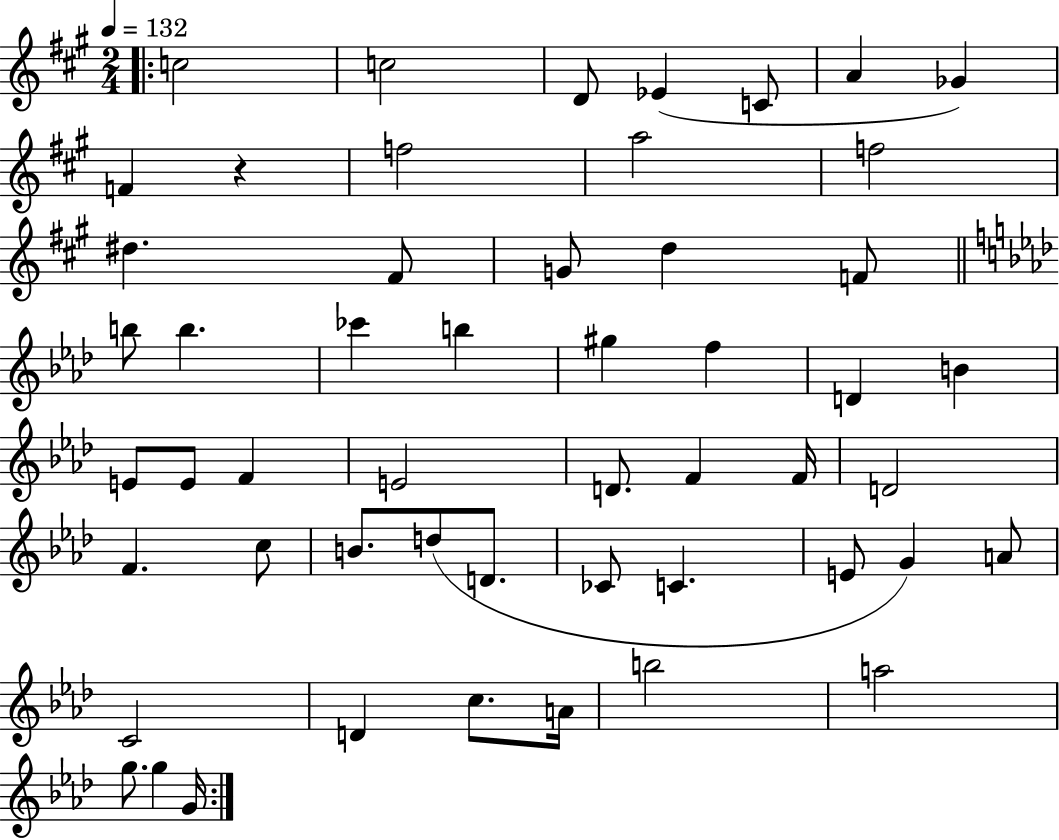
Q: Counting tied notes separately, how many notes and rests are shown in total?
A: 52